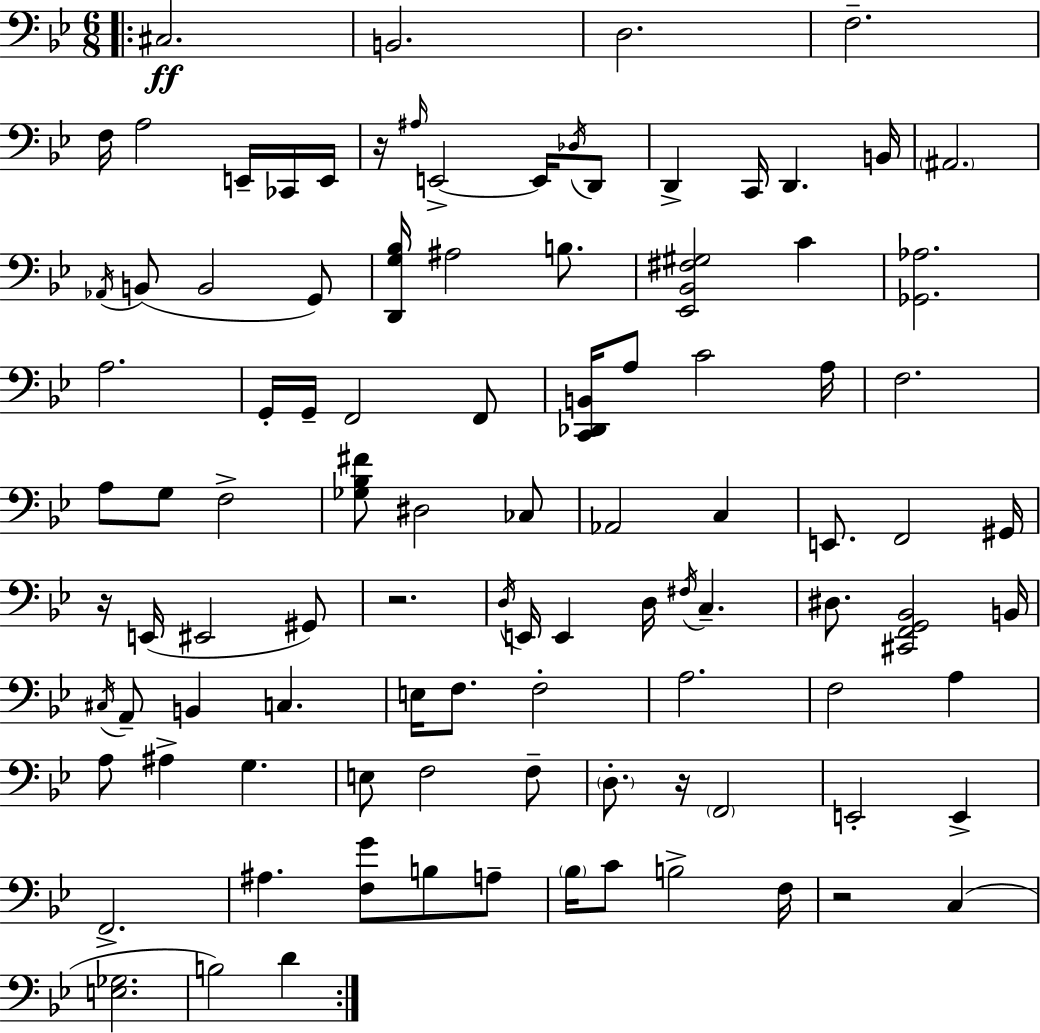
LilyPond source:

{
  \clef bass
  \numericTimeSignature
  \time 6/8
  \key g \minor
  \repeat volta 2 { \bar ".|:" cis2.\ff | b,2. | d2. | f2.-- | \break f16 a2 e,16-- ces,16 e,16 | r16 \grace { ais16 } e,2->~ e,16 \acciaccatura { des16 } d,8 | d,4-> c,16 d,4. b,16 | \parenthesize ais,2. | \break \acciaccatura { aes,16 } b,8( b,2 g,8) | <d, g bes>16 ais2 b8. | <ees, bes, fis gis>2 c'4 | <ges, aes>2. | \break a2. | g,16-. g,16-- f,2 f,8 | <c, des, b,>16 a8 c'2 a16 | f2. | \break a8 g8 f2-> | <ges bes fis'>8 dis2 ces8 | aes,2 c4 | e,8. f,2 gis,16 | \break r16 e,16( eis,2 gis,8) | r2. | \acciaccatura { d16 } e,16 e,4 d16 \acciaccatura { fis16 } c4.-- | dis8. <cis, f, g, bes,>2 b,16 | \break \acciaccatura { cis16 } a,8-- b,4 c4. | e16 f8. f2-. | a2. | f2 a4 | \break a8 ais4-> g4. | e8 f2 f8-- | \parenthesize d8.-. r16 \parenthesize f,2 | e,2-. e,4-> | \break f,2.-> | ais4. <f g'>8 b8 a8-- | \parenthesize bes16 c'8 b2-> f16 | r2 c4( | \break <e ges>2. | b2) d'4 | }
}